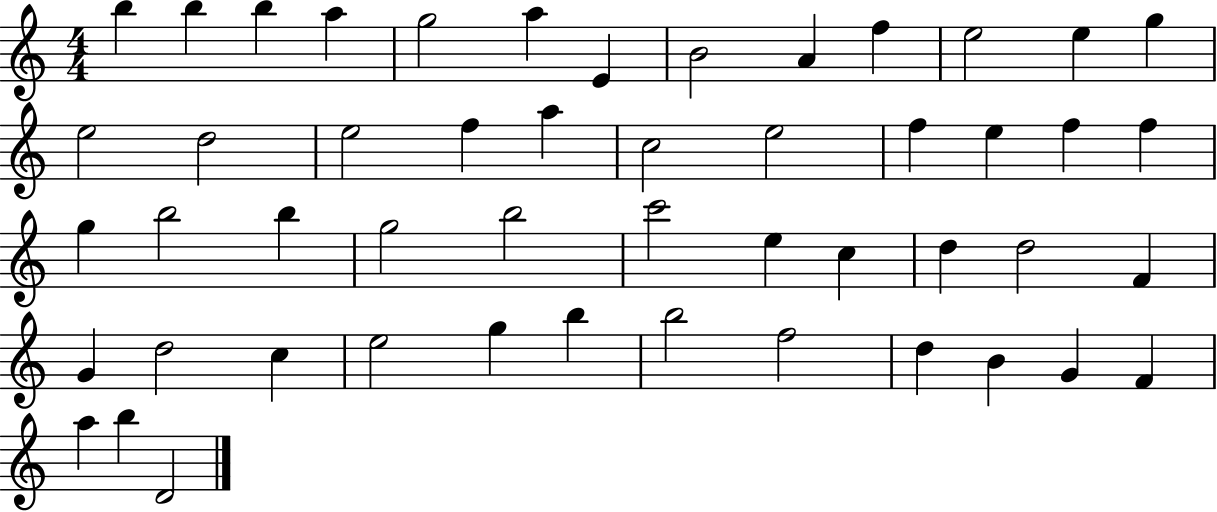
X:1
T:
M:4/4
L:1/8
K:C
b2 b2 b2 a2 | g4 a2 E2 | B4 A2 f2 | e4 e2 g2 |
e4 d4 | e4 f2 a2 | c4 e4 | f2 e2 f2 f2 |
g2 b4 b2 | g4 b4 | c'4 e2 c2 | d2 d4 F2 |
G2 d4 c2 | e4 g2 b2 | b4 f4 | d2 B2 G2 F2 |
a2 b2 D4 |]